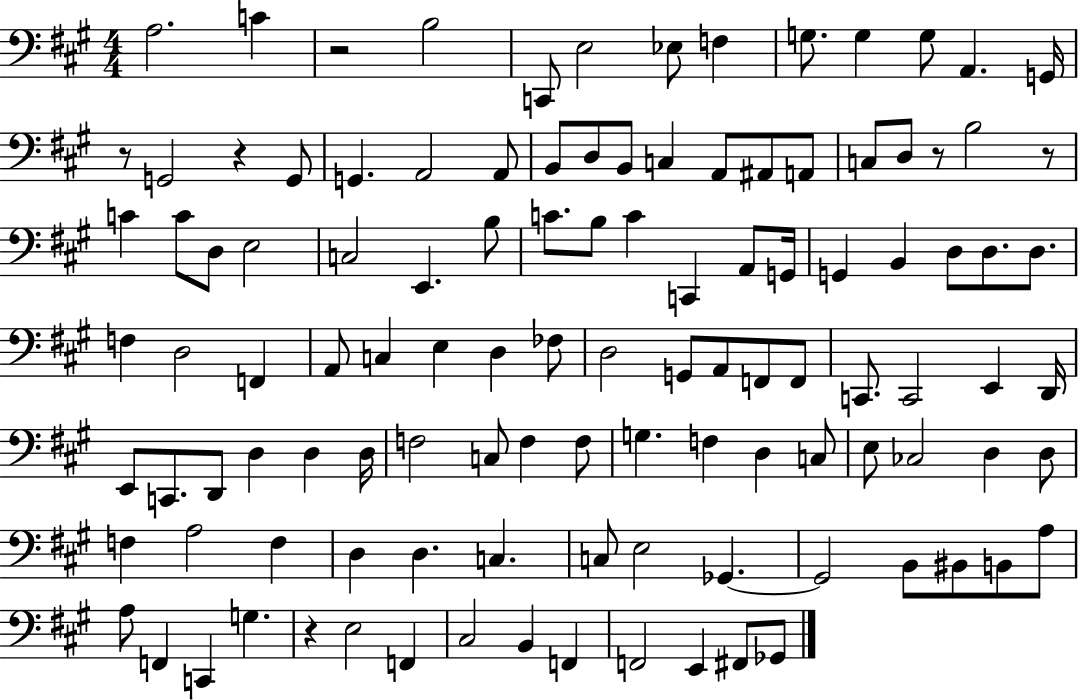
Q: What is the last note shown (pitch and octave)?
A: Gb2